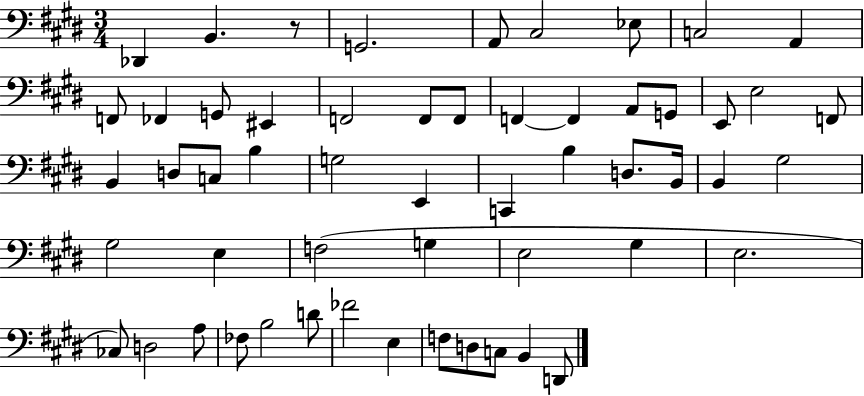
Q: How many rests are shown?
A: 1